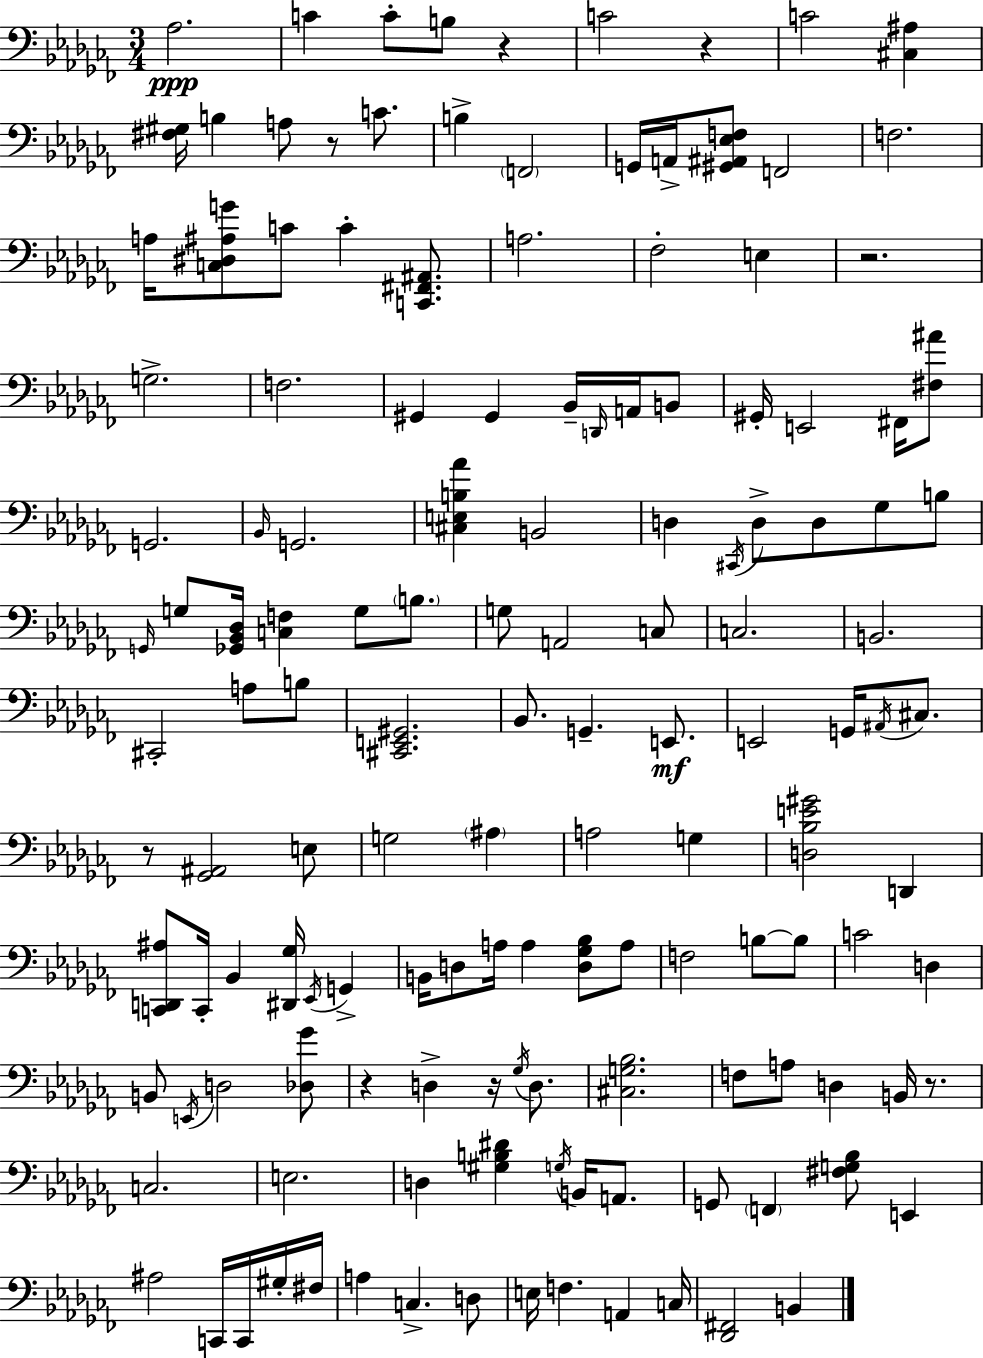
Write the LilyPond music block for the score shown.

{
  \clef bass
  \numericTimeSignature
  \time 3/4
  \key aes \minor
  aes2.\ppp | c'4 c'8-. b8 r4 | c'2 r4 | c'2 <cis ais>4 | \break <fis gis>16 b4 a8 r8 c'8. | b4-> \parenthesize f,2 | g,16 a,16-> <gis, ais, ees f>8 f,2 | f2. | \break a16 <c dis ais g'>8 c'8 c'4-. <c, fis, ais,>8. | a2. | fes2-. e4 | r2. | \break g2.-> | f2. | gis,4 gis,4 bes,16-- \grace { d,16 } a,16 b,8 | gis,16-. e,2 fis,16 <fis ais'>8 | \break g,2. | \grace { bes,16 } g,2. | <cis e b aes'>4 b,2 | d4 \acciaccatura { cis,16 } d8-> d8 ges8 b8 | \break \grace { g,16 } g8 <ges, bes, des>16 <c f>4 g8 \parenthesize b8. | g8 a,2 c8 | c2. | b,2. | \break cis,2-. a8 b8 | <cis, e, gis,>2. | bes,8. g,4.-- e,8.\mf | e,2 g,16 \acciaccatura { ais,16 } cis8. | \break r8 <ges, ais,>2 e8 | g2 \parenthesize ais4 | a2 g4 | <d bes e' gis'>2 d,4 | \break <c, d, ais>8 c,16-. bes,4 <dis, ges>16 \acciaccatura { ees,16 } g,4-> | b,16 d8 a16 a4 <d ges bes>8 a8 | f2 b8~ b8 | c'2 d4 | \break b,8 \acciaccatura { e,16 } d2 <des ges'>8 | r4 d4-> r16 \acciaccatura { ges16 } d8. | <cis g bes>2. | f8 a8 d4 b,16 r8. | \break c2. | e2. | d4 <gis b dis'>4 \acciaccatura { g16 } b,16 a,8. | g,8 \parenthesize f,4 <fis g bes>8 e,4 | \break ais2 c,16 c,16 gis16-. fis16 | a4 c4.-> d8 | e16 f4. a,4 c16 | <des, fis,>2 b,4 | \break \bar "|."
}